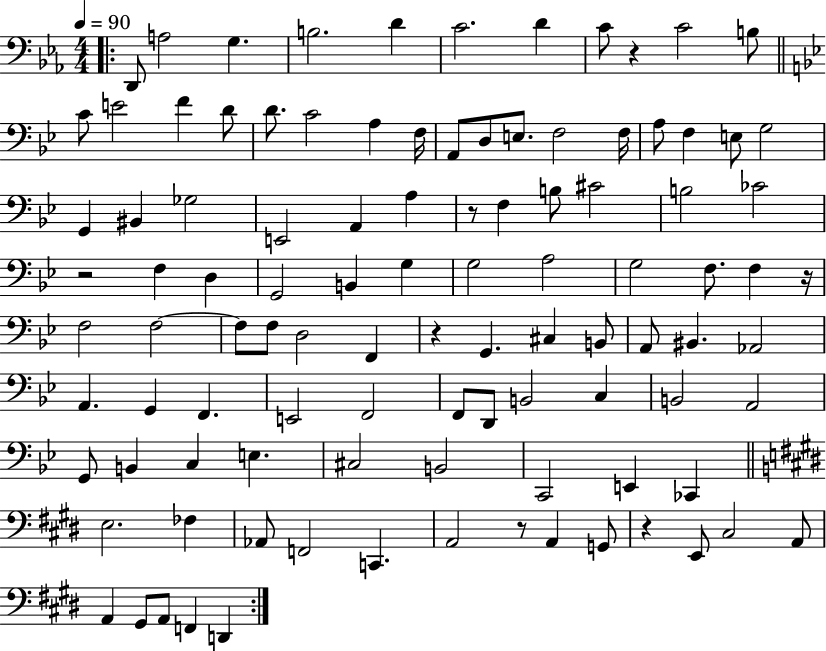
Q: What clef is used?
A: bass